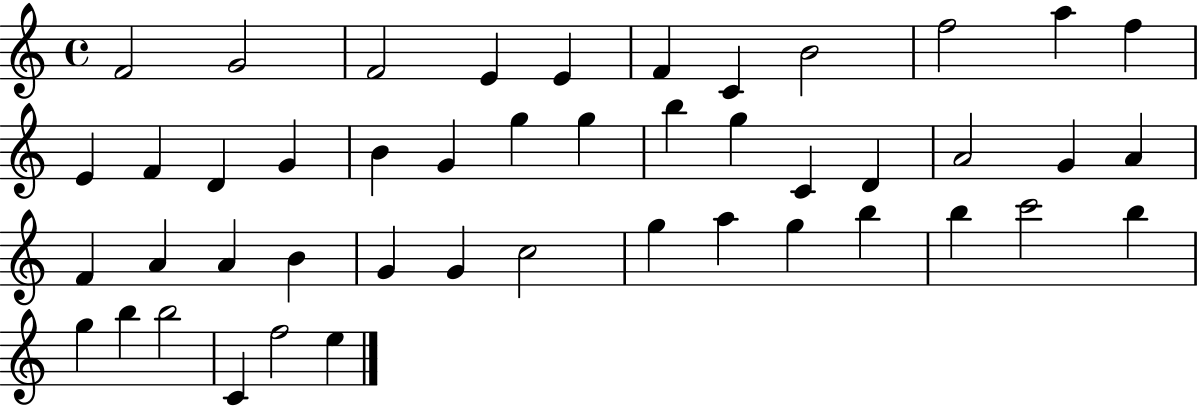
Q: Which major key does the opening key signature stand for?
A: C major